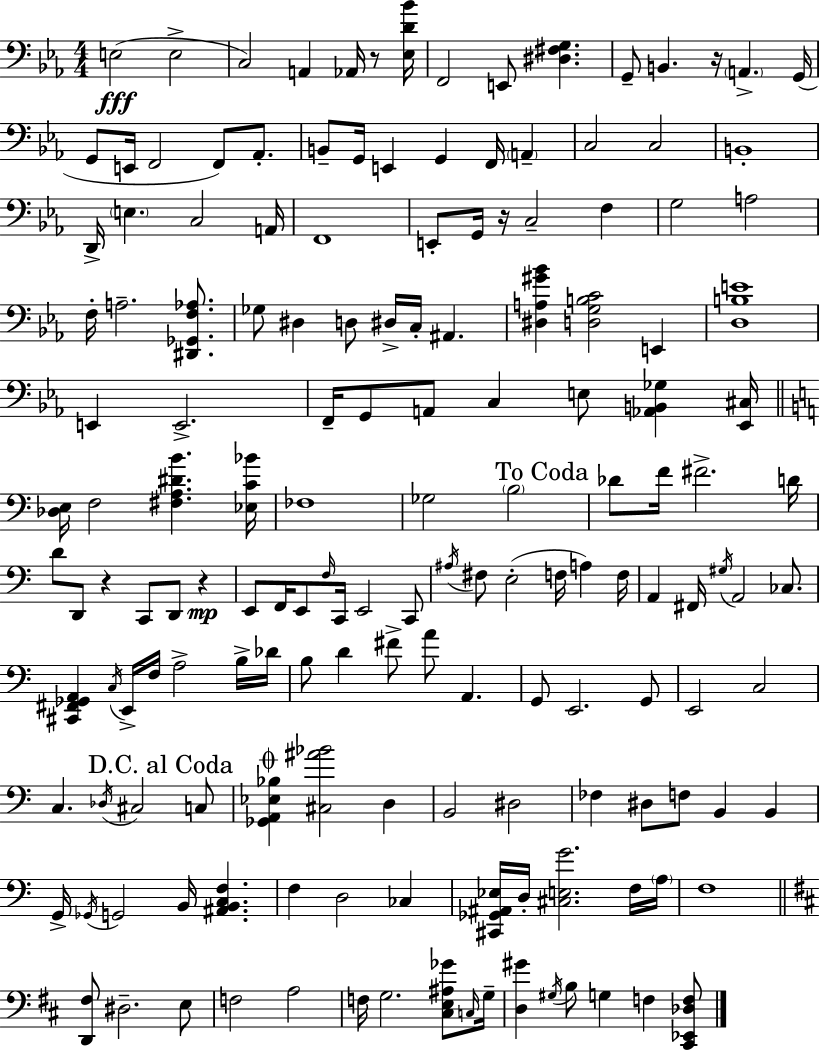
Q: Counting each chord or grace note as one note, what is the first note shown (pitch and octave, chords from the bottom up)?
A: E3